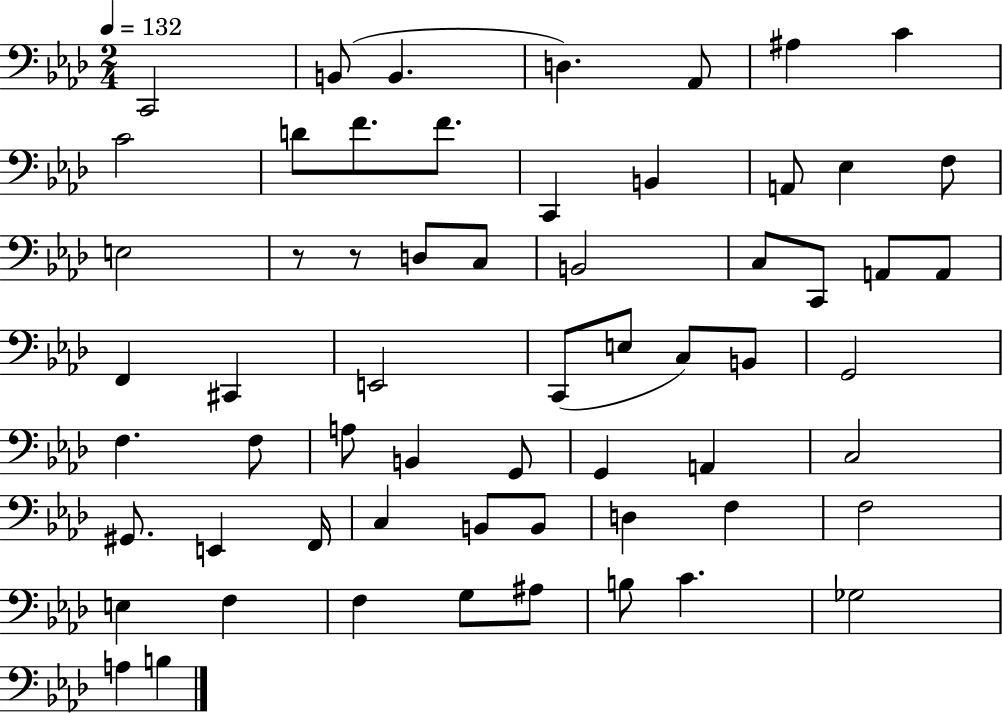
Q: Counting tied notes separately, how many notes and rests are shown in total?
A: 61